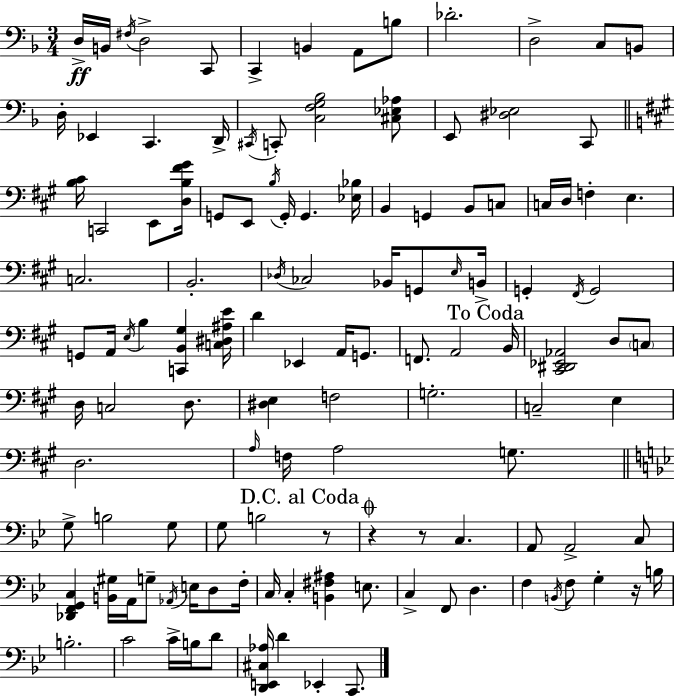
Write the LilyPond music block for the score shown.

{
  \clef bass
  \numericTimeSignature
  \time 3/4
  \key d \minor
  d16->\ff b,16 \acciaccatura { fis16 } d2-> c,8 | c,4-> b,4 a,8 b8 | des'2.-. | d2-> c8 b,8 | \break d16-. ees,4 c,4. d,16-> | \acciaccatura { cis,16 } c,8-. <c f g bes>2 <cis ees aes>8 | e,8 <dis ees>2 c,8 | \bar "||" \break \key a \major <b cis'>16 c,2 e,8 <d b fis' gis'>16 | g,8 e,8 \acciaccatura { b16 } g,16-. g,4. <ees bes>16 | b,4 g,4 b,8 c8 | c16 d16 f4-. e4. | \break c2. | b,2.-. | \acciaccatura { des16 } ces2 bes,16 g,8 \grace { e16 } b,16-> | g,4-. \acciaccatura { fis,16 } g,2 | \break g,8 a,16 \acciaccatura { e16 } b4 <c, b, gis>4 <c dis ais e'>16 | d'4 ees,4 a,16 g,8. | f,8. a,2 b,16 | \once \override Score.RehearsalMark.break-visibility = #begin-of-line-invisible \once \override Score.RehearsalMark.self-alignment-X = #RIGHT \mark "To Coda" <cis, dis, ees, aes,>2 d8 \parenthesize c8 | \break d16 c2 d8. | <dis e>4 f2 | g2.-. | c2-- e4 | \break d2. | \grace { a16 } f16 a2 g8. | \bar "||" \break \key g \minor g8-> b2 g8 | g8 b2 r8 | \once \override Score.RehearsalMark.break-visibility = #begin-of-line-invisible \once \override Score.RehearsalMark.self-alignment-X = #RIGHT \mark "D.C. al Coda" <>^\markup { \musicglyph "scripts.coda" } r4 r8 c4. | a,8 a,2-> c8 | \break <des, f, g, c>4 <b, gis>16 a,16 g8-- \acciaccatura { aes,16 } e16 d8 f16-. | c16 c4-. <b, fis ais>4 e8. | c4-> f,8 d4. | f4 \acciaccatura { b,16 } f8 g4-. r16 b16 | \break b2.-. | c'2 c'16-> b16 d'8 | <d, e, cis aes>16 d'4 ees,4-. c,8. | \bar "|."
}